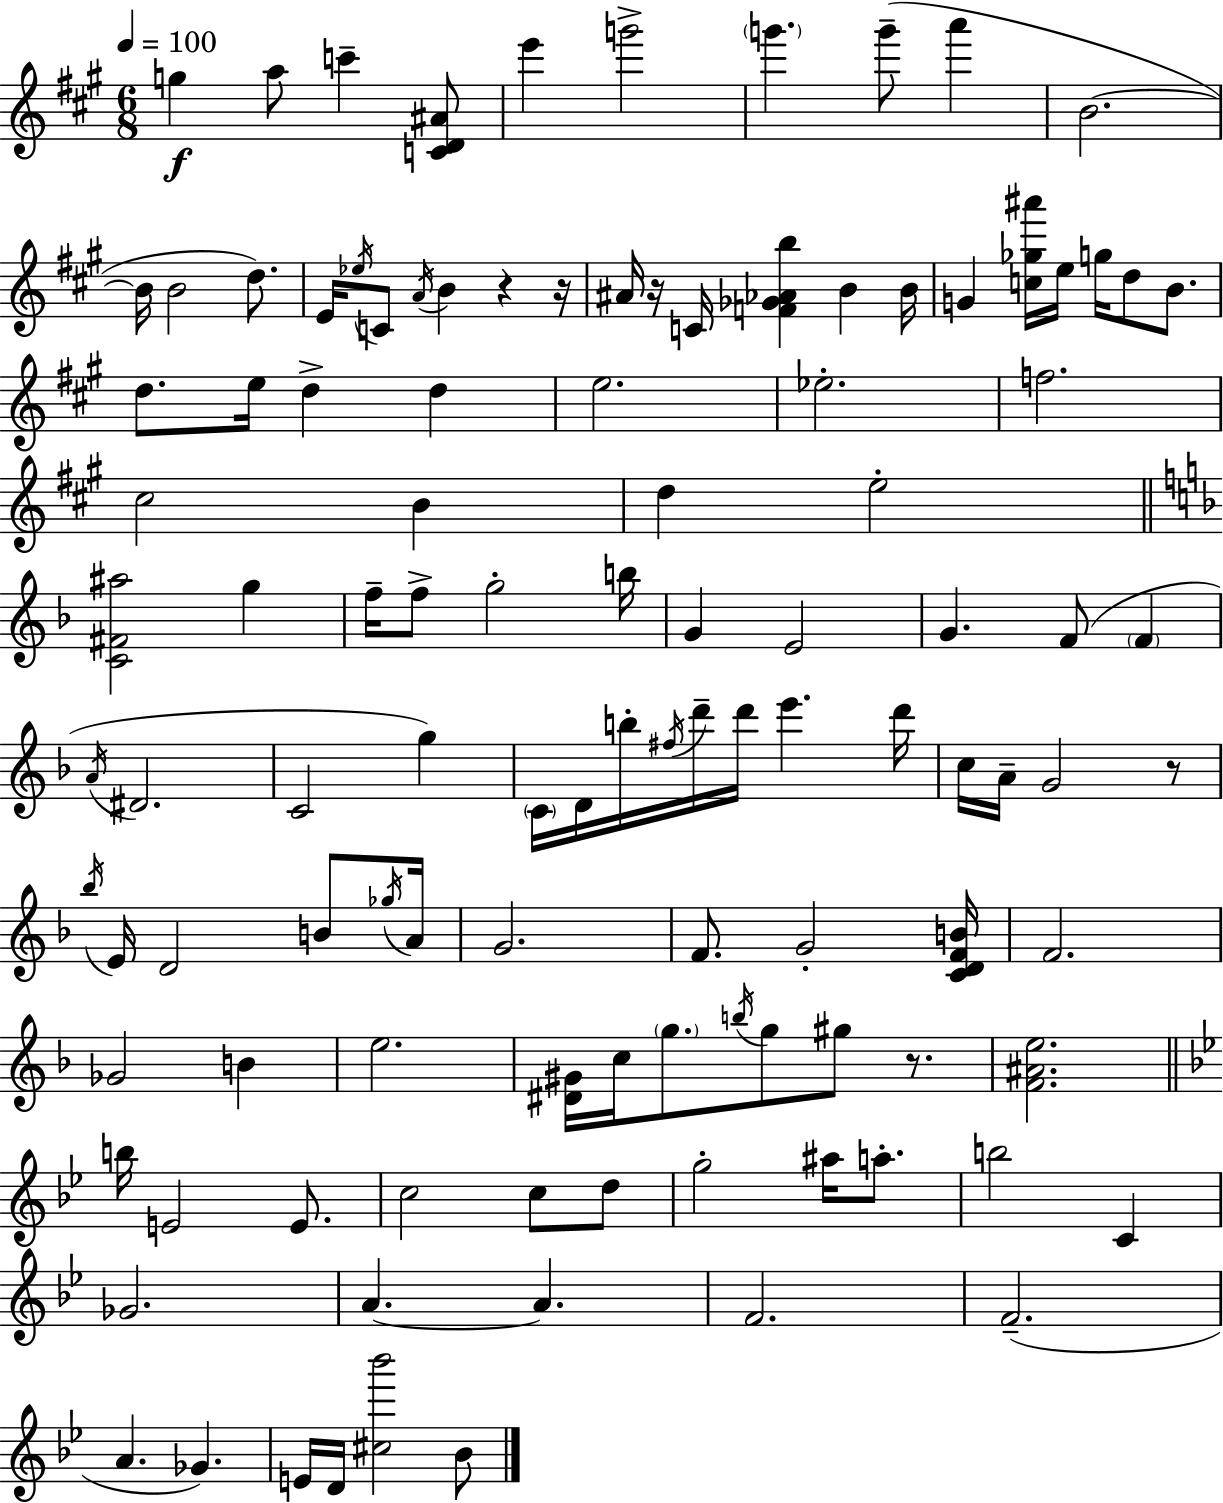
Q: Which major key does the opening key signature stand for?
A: A major